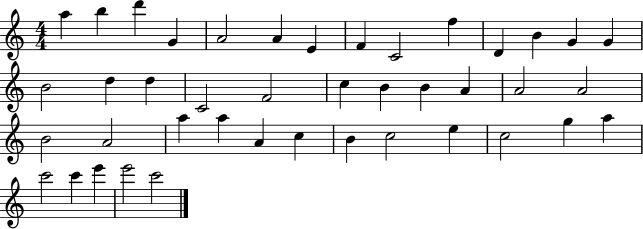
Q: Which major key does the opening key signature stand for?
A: C major